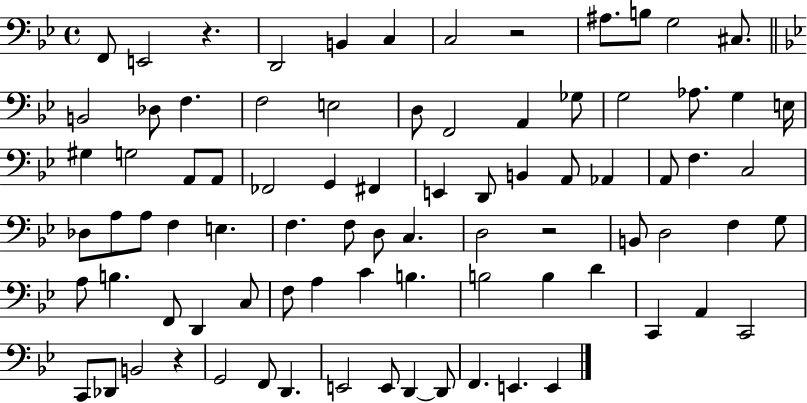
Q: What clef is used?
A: bass